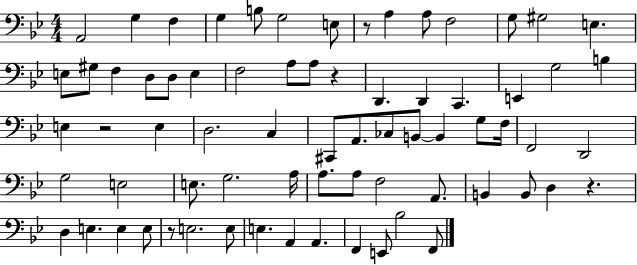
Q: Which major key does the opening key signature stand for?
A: Bb major